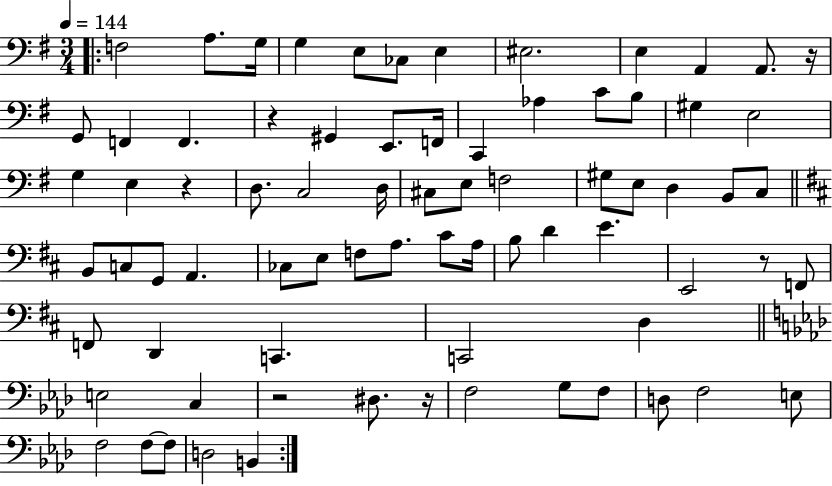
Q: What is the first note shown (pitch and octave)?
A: F3